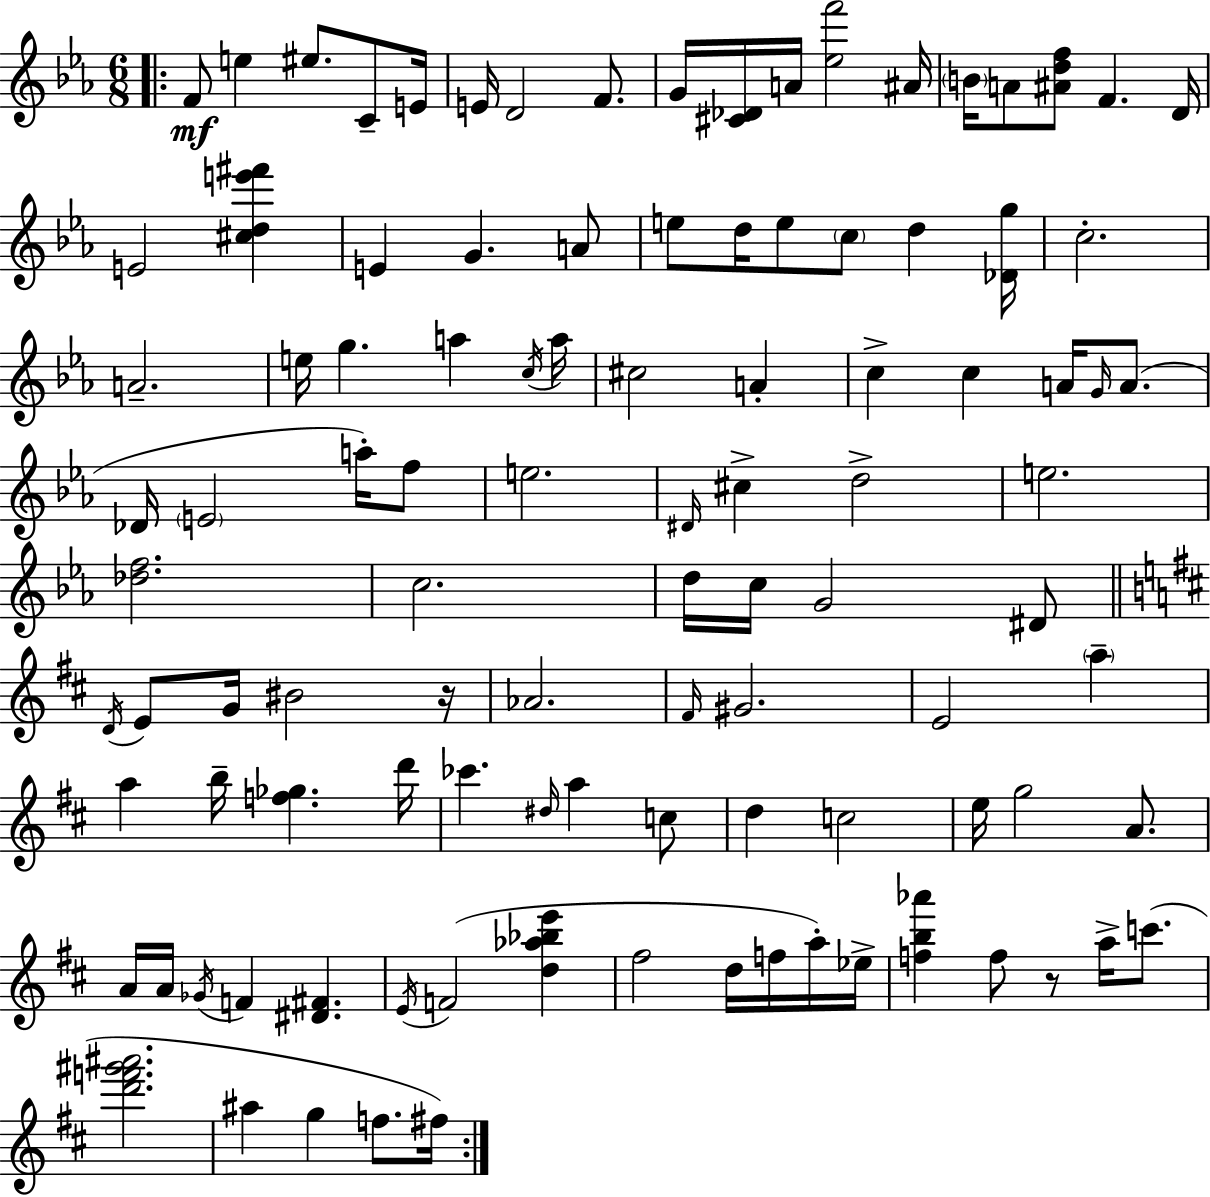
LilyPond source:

{
  \clef treble
  \numericTimeSignature
  \time 6/8
  \key c \minor
  \repeat volta 2 { \bar ".|:" f'8\mf e''4 eis''8. c'8-- e'16 | e'16 d'2 f'8. | g'16 <cis' des'>16 a'16 <ees'' f'''>2 ais'16 | \parenthesize b'16 a'8 <ais' d'' f''>8 f'4. d'16 | \break e'2 <cis'' d'' e''' fis'''>4 | e'4 g'4. a'8 | e''8 d''16 e''8 \parenthesize c''8 d''4 <des' g''>16 | c''2.-. | \break a'2.-- | e''16 g''4. a''4 \acciaccatura { c''16 } a''16 | cis''2 a'4-. | c''4-> c''4 a'16 \grace { g'16 } a'8.( | \break des'16 \parenthesize e'2 a''16-.) f''8 | e''2. | \grace { dis'16 } cis''4-> d''2-> | e''2. | \break <des'' f''>2. | c''2. | d''16 c''16 g'2 dis'8 | \bar "||" \break \key b \minor \acciaccatura { d'16 } e'8 g'16 bis'2 r16 | aes'2. | \grace { fis'16 } gis'2. | e'2 \parenthesize a''4-- | \break a''4 b''16-- <f'' ges''>4. d'''16 | ces'''4. \grace { dis''16 } a''4 c''8 | d''4 c''2 | e''16 g''2 a'8. | \break a'16 a'16 \acciaccatura { ges'16 } f'4 <dis' fis'>4. | \acciaccatura { e'16 } f'2( <d'' aes'' bes'' e'''>4 | fis''2 d''16 f''16 a''16-.) ees''16-> | <f'' b'' aes'''>4 f''8 r8 a''16-> c'''8.( | \break <d''' f''' gis''' ais'''>2. | ais''4 g''4 f''8. fis''16) | }
}